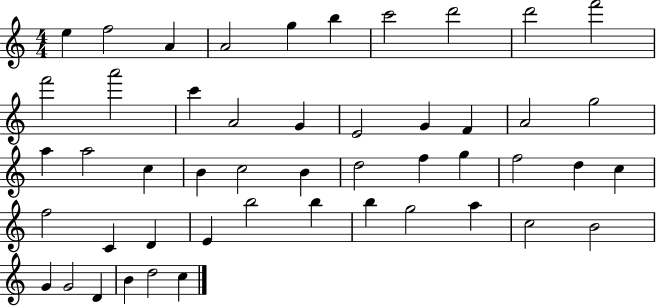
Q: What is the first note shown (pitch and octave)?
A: E5